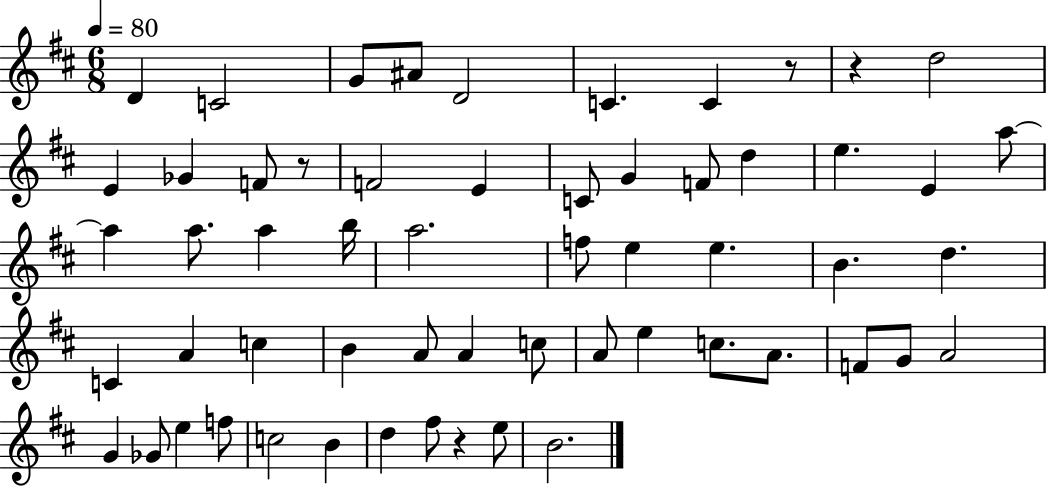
{
  \clef treble
  \numericTimeSignature
  \time 6/8
  \key d \major
  \tempo 4 = 80
  d'4 c'2 | g'8 ais'8 d'2 | c'4. c'4 r8 | r4 d''2 | \break e'4 ges'4 f'8 r8 | f'2 e'4 | c'8 g'4 f'8 d''4 | e''4. e'4 a''8~ | \break a''4 a''8. a''4 b''16 | a''2. | f''8 e''4 e''4. | b'4. d''4. | \break c'4 a'4 c''4 | b'4 a'8 a'4 c''8 | a'8 e''4 c''8. a'8. | f'8 g'8 a'2 | \break g'4 ges'8 e''4 f''8 | c''2 b'4 | d''4 fis''8 r4 e''8 | b'2. | \break \bar "|."
}